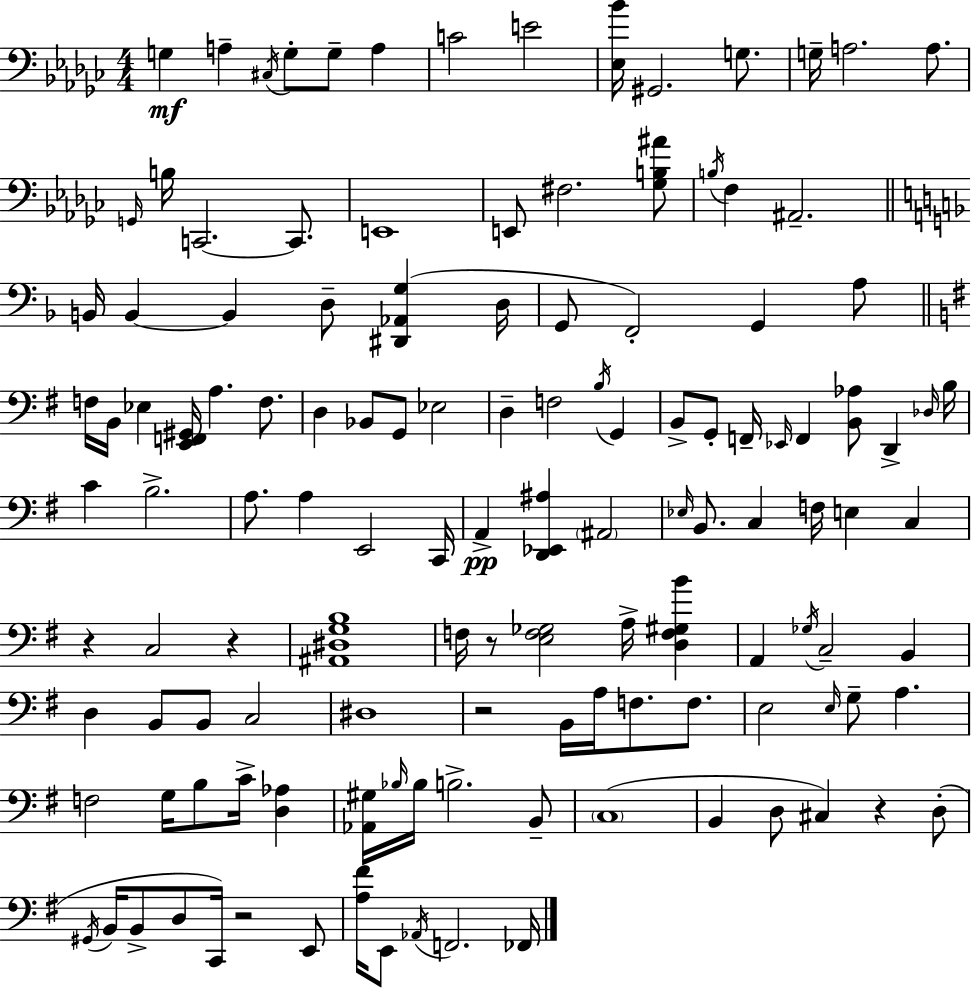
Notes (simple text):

G3/q A3/q {C#3/s} G3/e G3/e A3/q C4/h E4/h [Eb3,Bb4]/s G#2/h. G3/e. G3/s A3/h. A3/e. {G2/s} B3/s C2/h. C2/e. E2/w E2/e F#3/h. [Gb3,B3,A#4]/e {B3/s} F3/q A#2/h. B2/s B2/q B2/q D3/e [D#2,Ab2,G3]/q D3/s G2/e F2/h G2/q A3/e F3/s B2/s Eb3/q [E2,F2,G#2]/s A3/q. F3/e. D3/q Bb2/e G2/e Eb3/h D3/q F3/h {B3/s} G2/q B2/e G2/e F2/s {Eb2/s} F2/q [B2,Ab3]/e D2/q {Db3/s} B3/s C4/q B3/h. A3/e. A3/q E2/h C2/s A2/q [D2,Eb2,A#3]/q A#2/h {Eb3/s} B2/e. C3/q F3/s E3/q C3/q R/q C3/h R/q [A#2,D#3,G3,B3]/w F3/s R/e [E3,F3,Gb3]/h A3/s [D3,F3,G#3,B4]/q A2/q {Gb3/s} C3/h B2/q D3/q B2/e B2/e C3/h D#3/w R/h B2/s A3/s F3/e. F3/e. E3/h {E3/s} G3/e A3/q. F3/h G3/s B3/e C4/s [D3,Ab3]/q [Ab2,G#3]/s {Bb3/s} Bb3/s B3/h. B2/e C3/w B2/q D3/e C#3/q R/q D3/e {G#2/s} B2/s B2/e D3/e C2/s R/h E2/e [A3,F#4]/s E2/e {Ab2/s} F2/h. Fb2/s